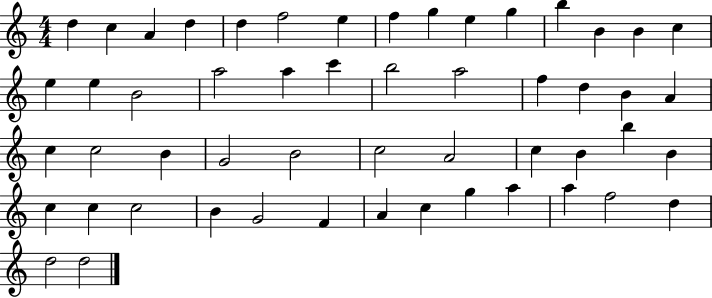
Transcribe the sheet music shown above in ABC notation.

X:1
T:
M:4/4
L:1/8
K:C
d2 c2 A2 d2 | d2 f4 e2 | f2 g2 e2 g2 | b2 B2 B2 c2 |
e2 e2 B4 | a4 a2 c'2 | b4 a4 | f2 d2 B2 A2 |
c2 c4 B2 | G4 B4 | c4 A4 | c2 B2 b2 B2 |
c2 c2 c4 | B2 G4 F2 | A2 c2 g2 a2 | a2 f4 d2 |
d4 d4 |]